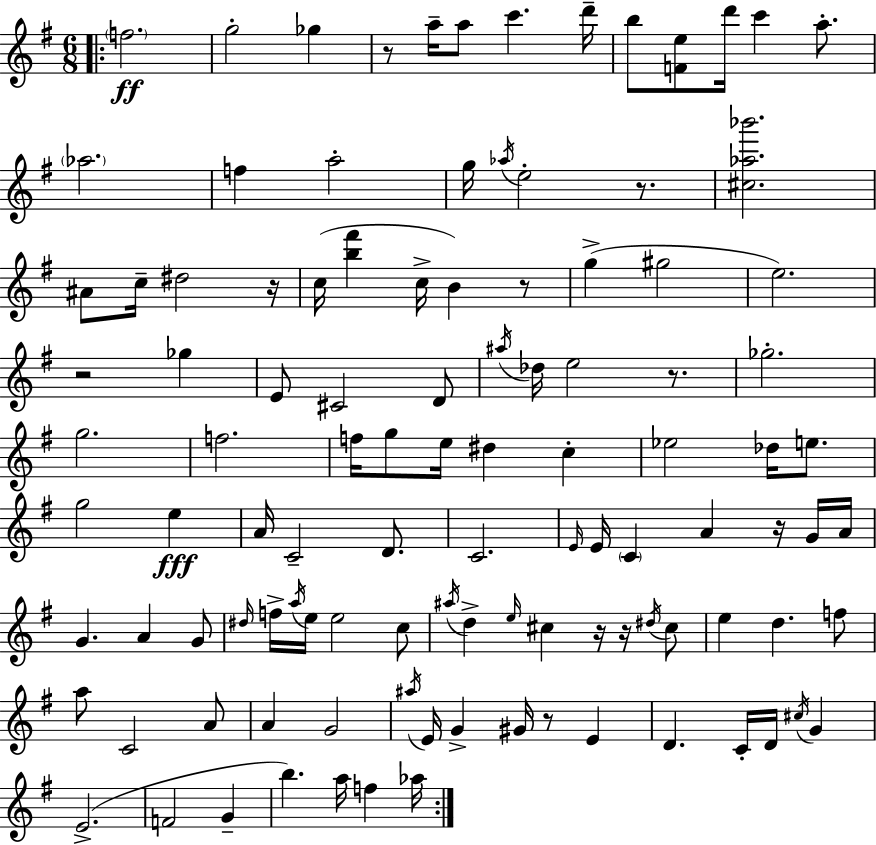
F5/h. G5/h Gb5/q R/e A5/s A5/e C6/q. D6/s B5/e [F4,E5]/e D6/s C6/q A5/e. Ab5/h. F5/q A5/h G5/s {Ab5/s} E5/h R/e. [C#5,Ab5,Bb6]/h. A#4/e C5/s D#5/h R/s C5/s [B5,F#6]/q C5/s B4/q R/e G5/q G#5/h E5/h. R/h Gb5/q E4/e C#4/h D4/e {A#5/s} Db5/s E5/h R/e. Gb5/h. G5/h. F5/h. F5/s G5/e E5/s D#5/q C5/q Eb5/h Db5/s E5/e. G5/h E5/q A4/s C4/h D4/e. C4/h. {E4/s} E4/s C4/q A4/q R/s G4/s A4/s G4/q. A4/q G4/e {D#5/s} F5/s {A5/s} E5/s E5/h C5/e {A#5/s} D5/q {E5/s} C#5/q R/s R/s {D#5/s} C#5/e E5/q D5/q. F5/e A5/e C4/h A4/e A4/q G4/h {A#5/s} E4/s G4/q G#4/s R/e E4/q D4/q. C4/s D4/s {C#5/s} G4/q E4/h. F4/h G4/q B5/q. A5/s F5/q Ab5/s